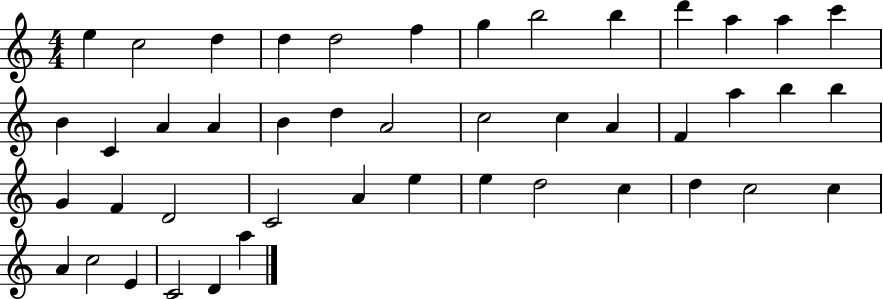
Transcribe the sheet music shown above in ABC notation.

X:1
T:
M:4/4
L:1/8
K:C
e2 c4 d2 | d2 d4 f2 | g2 b4 b2 | d'2 a2 a2 c'2 |
B2 C2 A2 A2 | B2 d2 A4 | c4 c2 A2 | F2 a2 b2 b2 |
G2 F2 D4 | C4 A2 e2 | e2 d4 c2 | d2 c4 c2 |
A2 c4 E2 | C4 D2 a2 |]